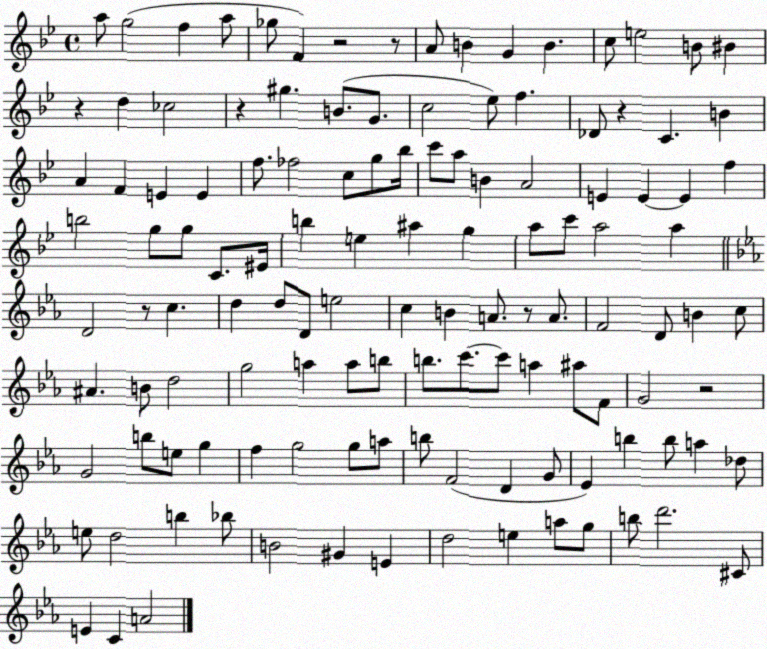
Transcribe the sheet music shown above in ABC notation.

X:1
T:
M:C
L:1/8
K:Bb
a (g4 f2 a | _g F2) z4 z | A =B2 G2 =B3 | c =e4 =B ^B2 |
z2 d2 _c4 | z2 ^g3 (=B3/2 =G3/2 | c4 e) f3 | _D z2 C3 =B2 |
A2 F2 =E2 =E2 | f3/2 _f4 c g b/2 | c' a =B2 A4 | =E2 =E2- =E2 f2 |
=b4 g g C3/2 ^E/2 | =b2 =e2 ^a2 g2 | a c' a4 a2 ||
K:Eb
D4 z c3 | d2 d D =e4 | c2 =B2 =A3/2 z =A3/2 | F4 D =B2 c |
^A3 =B d4 | g4 =a2 =a =b | =b3/2 c'3/2- c' =a2 ^a F | G4 z4 |
G4 =b =e g2 | f2 g4 g =a | =b (F4 D2 G | E2) =b2 =b =a2 _d |
=e d4 =b2 _b | =B4 ^G2 =E2 | d4 =e2 =a g | =b d'6 ^C |
=E2 C2 =A4 |]